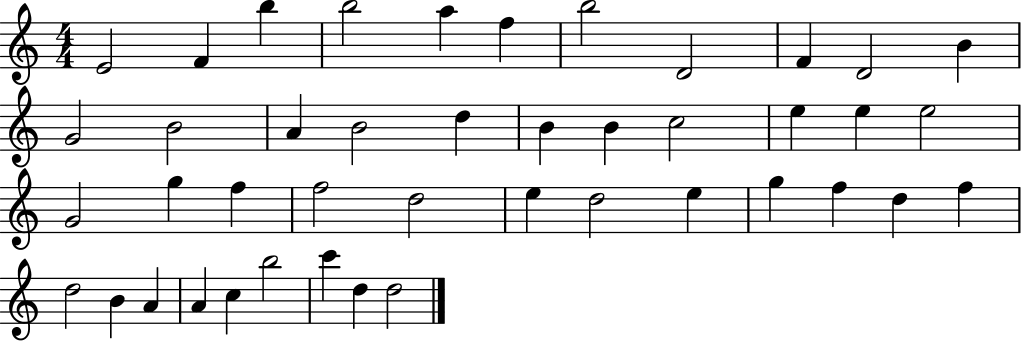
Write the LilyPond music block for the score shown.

{
  \clef treble
  \numericTimeSignature
  \time 4/4
  \key c \major
  e'2 f'4 b''4 | b''2 a''4 f''4 | b''2 d'2 | f'4 d'2 b'4 | \break g'2 b'2 | a'4 b'2 d''4 | b'4 b'4 c''2 | e''4 e''4 e''2 | \break g'2 g''4 f''4 | f''2 d''2 | e''4 d''2 e''4 | g''4 f''4 d''4 f''4 | \break d''2 b'4 a'4 | a'4 c''4 b''2 | c'''4 d''4 d''2 | \bar "|."
}